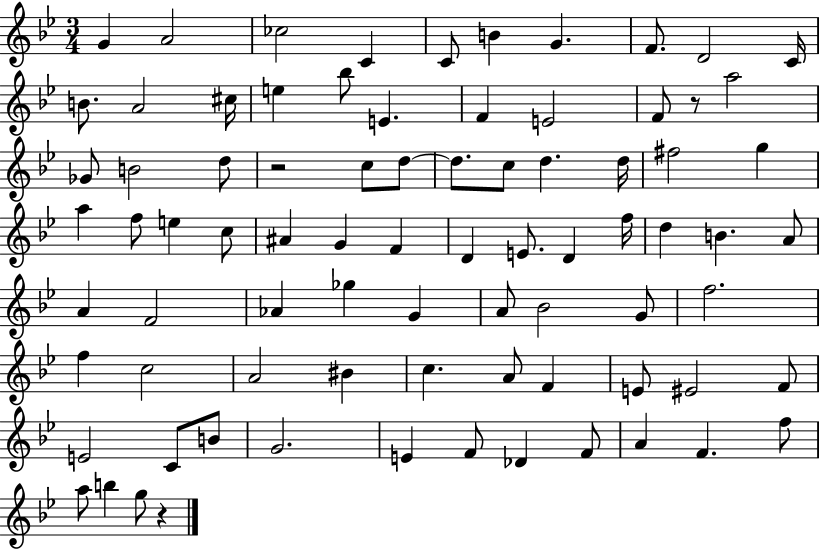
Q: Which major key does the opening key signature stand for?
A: Bb major